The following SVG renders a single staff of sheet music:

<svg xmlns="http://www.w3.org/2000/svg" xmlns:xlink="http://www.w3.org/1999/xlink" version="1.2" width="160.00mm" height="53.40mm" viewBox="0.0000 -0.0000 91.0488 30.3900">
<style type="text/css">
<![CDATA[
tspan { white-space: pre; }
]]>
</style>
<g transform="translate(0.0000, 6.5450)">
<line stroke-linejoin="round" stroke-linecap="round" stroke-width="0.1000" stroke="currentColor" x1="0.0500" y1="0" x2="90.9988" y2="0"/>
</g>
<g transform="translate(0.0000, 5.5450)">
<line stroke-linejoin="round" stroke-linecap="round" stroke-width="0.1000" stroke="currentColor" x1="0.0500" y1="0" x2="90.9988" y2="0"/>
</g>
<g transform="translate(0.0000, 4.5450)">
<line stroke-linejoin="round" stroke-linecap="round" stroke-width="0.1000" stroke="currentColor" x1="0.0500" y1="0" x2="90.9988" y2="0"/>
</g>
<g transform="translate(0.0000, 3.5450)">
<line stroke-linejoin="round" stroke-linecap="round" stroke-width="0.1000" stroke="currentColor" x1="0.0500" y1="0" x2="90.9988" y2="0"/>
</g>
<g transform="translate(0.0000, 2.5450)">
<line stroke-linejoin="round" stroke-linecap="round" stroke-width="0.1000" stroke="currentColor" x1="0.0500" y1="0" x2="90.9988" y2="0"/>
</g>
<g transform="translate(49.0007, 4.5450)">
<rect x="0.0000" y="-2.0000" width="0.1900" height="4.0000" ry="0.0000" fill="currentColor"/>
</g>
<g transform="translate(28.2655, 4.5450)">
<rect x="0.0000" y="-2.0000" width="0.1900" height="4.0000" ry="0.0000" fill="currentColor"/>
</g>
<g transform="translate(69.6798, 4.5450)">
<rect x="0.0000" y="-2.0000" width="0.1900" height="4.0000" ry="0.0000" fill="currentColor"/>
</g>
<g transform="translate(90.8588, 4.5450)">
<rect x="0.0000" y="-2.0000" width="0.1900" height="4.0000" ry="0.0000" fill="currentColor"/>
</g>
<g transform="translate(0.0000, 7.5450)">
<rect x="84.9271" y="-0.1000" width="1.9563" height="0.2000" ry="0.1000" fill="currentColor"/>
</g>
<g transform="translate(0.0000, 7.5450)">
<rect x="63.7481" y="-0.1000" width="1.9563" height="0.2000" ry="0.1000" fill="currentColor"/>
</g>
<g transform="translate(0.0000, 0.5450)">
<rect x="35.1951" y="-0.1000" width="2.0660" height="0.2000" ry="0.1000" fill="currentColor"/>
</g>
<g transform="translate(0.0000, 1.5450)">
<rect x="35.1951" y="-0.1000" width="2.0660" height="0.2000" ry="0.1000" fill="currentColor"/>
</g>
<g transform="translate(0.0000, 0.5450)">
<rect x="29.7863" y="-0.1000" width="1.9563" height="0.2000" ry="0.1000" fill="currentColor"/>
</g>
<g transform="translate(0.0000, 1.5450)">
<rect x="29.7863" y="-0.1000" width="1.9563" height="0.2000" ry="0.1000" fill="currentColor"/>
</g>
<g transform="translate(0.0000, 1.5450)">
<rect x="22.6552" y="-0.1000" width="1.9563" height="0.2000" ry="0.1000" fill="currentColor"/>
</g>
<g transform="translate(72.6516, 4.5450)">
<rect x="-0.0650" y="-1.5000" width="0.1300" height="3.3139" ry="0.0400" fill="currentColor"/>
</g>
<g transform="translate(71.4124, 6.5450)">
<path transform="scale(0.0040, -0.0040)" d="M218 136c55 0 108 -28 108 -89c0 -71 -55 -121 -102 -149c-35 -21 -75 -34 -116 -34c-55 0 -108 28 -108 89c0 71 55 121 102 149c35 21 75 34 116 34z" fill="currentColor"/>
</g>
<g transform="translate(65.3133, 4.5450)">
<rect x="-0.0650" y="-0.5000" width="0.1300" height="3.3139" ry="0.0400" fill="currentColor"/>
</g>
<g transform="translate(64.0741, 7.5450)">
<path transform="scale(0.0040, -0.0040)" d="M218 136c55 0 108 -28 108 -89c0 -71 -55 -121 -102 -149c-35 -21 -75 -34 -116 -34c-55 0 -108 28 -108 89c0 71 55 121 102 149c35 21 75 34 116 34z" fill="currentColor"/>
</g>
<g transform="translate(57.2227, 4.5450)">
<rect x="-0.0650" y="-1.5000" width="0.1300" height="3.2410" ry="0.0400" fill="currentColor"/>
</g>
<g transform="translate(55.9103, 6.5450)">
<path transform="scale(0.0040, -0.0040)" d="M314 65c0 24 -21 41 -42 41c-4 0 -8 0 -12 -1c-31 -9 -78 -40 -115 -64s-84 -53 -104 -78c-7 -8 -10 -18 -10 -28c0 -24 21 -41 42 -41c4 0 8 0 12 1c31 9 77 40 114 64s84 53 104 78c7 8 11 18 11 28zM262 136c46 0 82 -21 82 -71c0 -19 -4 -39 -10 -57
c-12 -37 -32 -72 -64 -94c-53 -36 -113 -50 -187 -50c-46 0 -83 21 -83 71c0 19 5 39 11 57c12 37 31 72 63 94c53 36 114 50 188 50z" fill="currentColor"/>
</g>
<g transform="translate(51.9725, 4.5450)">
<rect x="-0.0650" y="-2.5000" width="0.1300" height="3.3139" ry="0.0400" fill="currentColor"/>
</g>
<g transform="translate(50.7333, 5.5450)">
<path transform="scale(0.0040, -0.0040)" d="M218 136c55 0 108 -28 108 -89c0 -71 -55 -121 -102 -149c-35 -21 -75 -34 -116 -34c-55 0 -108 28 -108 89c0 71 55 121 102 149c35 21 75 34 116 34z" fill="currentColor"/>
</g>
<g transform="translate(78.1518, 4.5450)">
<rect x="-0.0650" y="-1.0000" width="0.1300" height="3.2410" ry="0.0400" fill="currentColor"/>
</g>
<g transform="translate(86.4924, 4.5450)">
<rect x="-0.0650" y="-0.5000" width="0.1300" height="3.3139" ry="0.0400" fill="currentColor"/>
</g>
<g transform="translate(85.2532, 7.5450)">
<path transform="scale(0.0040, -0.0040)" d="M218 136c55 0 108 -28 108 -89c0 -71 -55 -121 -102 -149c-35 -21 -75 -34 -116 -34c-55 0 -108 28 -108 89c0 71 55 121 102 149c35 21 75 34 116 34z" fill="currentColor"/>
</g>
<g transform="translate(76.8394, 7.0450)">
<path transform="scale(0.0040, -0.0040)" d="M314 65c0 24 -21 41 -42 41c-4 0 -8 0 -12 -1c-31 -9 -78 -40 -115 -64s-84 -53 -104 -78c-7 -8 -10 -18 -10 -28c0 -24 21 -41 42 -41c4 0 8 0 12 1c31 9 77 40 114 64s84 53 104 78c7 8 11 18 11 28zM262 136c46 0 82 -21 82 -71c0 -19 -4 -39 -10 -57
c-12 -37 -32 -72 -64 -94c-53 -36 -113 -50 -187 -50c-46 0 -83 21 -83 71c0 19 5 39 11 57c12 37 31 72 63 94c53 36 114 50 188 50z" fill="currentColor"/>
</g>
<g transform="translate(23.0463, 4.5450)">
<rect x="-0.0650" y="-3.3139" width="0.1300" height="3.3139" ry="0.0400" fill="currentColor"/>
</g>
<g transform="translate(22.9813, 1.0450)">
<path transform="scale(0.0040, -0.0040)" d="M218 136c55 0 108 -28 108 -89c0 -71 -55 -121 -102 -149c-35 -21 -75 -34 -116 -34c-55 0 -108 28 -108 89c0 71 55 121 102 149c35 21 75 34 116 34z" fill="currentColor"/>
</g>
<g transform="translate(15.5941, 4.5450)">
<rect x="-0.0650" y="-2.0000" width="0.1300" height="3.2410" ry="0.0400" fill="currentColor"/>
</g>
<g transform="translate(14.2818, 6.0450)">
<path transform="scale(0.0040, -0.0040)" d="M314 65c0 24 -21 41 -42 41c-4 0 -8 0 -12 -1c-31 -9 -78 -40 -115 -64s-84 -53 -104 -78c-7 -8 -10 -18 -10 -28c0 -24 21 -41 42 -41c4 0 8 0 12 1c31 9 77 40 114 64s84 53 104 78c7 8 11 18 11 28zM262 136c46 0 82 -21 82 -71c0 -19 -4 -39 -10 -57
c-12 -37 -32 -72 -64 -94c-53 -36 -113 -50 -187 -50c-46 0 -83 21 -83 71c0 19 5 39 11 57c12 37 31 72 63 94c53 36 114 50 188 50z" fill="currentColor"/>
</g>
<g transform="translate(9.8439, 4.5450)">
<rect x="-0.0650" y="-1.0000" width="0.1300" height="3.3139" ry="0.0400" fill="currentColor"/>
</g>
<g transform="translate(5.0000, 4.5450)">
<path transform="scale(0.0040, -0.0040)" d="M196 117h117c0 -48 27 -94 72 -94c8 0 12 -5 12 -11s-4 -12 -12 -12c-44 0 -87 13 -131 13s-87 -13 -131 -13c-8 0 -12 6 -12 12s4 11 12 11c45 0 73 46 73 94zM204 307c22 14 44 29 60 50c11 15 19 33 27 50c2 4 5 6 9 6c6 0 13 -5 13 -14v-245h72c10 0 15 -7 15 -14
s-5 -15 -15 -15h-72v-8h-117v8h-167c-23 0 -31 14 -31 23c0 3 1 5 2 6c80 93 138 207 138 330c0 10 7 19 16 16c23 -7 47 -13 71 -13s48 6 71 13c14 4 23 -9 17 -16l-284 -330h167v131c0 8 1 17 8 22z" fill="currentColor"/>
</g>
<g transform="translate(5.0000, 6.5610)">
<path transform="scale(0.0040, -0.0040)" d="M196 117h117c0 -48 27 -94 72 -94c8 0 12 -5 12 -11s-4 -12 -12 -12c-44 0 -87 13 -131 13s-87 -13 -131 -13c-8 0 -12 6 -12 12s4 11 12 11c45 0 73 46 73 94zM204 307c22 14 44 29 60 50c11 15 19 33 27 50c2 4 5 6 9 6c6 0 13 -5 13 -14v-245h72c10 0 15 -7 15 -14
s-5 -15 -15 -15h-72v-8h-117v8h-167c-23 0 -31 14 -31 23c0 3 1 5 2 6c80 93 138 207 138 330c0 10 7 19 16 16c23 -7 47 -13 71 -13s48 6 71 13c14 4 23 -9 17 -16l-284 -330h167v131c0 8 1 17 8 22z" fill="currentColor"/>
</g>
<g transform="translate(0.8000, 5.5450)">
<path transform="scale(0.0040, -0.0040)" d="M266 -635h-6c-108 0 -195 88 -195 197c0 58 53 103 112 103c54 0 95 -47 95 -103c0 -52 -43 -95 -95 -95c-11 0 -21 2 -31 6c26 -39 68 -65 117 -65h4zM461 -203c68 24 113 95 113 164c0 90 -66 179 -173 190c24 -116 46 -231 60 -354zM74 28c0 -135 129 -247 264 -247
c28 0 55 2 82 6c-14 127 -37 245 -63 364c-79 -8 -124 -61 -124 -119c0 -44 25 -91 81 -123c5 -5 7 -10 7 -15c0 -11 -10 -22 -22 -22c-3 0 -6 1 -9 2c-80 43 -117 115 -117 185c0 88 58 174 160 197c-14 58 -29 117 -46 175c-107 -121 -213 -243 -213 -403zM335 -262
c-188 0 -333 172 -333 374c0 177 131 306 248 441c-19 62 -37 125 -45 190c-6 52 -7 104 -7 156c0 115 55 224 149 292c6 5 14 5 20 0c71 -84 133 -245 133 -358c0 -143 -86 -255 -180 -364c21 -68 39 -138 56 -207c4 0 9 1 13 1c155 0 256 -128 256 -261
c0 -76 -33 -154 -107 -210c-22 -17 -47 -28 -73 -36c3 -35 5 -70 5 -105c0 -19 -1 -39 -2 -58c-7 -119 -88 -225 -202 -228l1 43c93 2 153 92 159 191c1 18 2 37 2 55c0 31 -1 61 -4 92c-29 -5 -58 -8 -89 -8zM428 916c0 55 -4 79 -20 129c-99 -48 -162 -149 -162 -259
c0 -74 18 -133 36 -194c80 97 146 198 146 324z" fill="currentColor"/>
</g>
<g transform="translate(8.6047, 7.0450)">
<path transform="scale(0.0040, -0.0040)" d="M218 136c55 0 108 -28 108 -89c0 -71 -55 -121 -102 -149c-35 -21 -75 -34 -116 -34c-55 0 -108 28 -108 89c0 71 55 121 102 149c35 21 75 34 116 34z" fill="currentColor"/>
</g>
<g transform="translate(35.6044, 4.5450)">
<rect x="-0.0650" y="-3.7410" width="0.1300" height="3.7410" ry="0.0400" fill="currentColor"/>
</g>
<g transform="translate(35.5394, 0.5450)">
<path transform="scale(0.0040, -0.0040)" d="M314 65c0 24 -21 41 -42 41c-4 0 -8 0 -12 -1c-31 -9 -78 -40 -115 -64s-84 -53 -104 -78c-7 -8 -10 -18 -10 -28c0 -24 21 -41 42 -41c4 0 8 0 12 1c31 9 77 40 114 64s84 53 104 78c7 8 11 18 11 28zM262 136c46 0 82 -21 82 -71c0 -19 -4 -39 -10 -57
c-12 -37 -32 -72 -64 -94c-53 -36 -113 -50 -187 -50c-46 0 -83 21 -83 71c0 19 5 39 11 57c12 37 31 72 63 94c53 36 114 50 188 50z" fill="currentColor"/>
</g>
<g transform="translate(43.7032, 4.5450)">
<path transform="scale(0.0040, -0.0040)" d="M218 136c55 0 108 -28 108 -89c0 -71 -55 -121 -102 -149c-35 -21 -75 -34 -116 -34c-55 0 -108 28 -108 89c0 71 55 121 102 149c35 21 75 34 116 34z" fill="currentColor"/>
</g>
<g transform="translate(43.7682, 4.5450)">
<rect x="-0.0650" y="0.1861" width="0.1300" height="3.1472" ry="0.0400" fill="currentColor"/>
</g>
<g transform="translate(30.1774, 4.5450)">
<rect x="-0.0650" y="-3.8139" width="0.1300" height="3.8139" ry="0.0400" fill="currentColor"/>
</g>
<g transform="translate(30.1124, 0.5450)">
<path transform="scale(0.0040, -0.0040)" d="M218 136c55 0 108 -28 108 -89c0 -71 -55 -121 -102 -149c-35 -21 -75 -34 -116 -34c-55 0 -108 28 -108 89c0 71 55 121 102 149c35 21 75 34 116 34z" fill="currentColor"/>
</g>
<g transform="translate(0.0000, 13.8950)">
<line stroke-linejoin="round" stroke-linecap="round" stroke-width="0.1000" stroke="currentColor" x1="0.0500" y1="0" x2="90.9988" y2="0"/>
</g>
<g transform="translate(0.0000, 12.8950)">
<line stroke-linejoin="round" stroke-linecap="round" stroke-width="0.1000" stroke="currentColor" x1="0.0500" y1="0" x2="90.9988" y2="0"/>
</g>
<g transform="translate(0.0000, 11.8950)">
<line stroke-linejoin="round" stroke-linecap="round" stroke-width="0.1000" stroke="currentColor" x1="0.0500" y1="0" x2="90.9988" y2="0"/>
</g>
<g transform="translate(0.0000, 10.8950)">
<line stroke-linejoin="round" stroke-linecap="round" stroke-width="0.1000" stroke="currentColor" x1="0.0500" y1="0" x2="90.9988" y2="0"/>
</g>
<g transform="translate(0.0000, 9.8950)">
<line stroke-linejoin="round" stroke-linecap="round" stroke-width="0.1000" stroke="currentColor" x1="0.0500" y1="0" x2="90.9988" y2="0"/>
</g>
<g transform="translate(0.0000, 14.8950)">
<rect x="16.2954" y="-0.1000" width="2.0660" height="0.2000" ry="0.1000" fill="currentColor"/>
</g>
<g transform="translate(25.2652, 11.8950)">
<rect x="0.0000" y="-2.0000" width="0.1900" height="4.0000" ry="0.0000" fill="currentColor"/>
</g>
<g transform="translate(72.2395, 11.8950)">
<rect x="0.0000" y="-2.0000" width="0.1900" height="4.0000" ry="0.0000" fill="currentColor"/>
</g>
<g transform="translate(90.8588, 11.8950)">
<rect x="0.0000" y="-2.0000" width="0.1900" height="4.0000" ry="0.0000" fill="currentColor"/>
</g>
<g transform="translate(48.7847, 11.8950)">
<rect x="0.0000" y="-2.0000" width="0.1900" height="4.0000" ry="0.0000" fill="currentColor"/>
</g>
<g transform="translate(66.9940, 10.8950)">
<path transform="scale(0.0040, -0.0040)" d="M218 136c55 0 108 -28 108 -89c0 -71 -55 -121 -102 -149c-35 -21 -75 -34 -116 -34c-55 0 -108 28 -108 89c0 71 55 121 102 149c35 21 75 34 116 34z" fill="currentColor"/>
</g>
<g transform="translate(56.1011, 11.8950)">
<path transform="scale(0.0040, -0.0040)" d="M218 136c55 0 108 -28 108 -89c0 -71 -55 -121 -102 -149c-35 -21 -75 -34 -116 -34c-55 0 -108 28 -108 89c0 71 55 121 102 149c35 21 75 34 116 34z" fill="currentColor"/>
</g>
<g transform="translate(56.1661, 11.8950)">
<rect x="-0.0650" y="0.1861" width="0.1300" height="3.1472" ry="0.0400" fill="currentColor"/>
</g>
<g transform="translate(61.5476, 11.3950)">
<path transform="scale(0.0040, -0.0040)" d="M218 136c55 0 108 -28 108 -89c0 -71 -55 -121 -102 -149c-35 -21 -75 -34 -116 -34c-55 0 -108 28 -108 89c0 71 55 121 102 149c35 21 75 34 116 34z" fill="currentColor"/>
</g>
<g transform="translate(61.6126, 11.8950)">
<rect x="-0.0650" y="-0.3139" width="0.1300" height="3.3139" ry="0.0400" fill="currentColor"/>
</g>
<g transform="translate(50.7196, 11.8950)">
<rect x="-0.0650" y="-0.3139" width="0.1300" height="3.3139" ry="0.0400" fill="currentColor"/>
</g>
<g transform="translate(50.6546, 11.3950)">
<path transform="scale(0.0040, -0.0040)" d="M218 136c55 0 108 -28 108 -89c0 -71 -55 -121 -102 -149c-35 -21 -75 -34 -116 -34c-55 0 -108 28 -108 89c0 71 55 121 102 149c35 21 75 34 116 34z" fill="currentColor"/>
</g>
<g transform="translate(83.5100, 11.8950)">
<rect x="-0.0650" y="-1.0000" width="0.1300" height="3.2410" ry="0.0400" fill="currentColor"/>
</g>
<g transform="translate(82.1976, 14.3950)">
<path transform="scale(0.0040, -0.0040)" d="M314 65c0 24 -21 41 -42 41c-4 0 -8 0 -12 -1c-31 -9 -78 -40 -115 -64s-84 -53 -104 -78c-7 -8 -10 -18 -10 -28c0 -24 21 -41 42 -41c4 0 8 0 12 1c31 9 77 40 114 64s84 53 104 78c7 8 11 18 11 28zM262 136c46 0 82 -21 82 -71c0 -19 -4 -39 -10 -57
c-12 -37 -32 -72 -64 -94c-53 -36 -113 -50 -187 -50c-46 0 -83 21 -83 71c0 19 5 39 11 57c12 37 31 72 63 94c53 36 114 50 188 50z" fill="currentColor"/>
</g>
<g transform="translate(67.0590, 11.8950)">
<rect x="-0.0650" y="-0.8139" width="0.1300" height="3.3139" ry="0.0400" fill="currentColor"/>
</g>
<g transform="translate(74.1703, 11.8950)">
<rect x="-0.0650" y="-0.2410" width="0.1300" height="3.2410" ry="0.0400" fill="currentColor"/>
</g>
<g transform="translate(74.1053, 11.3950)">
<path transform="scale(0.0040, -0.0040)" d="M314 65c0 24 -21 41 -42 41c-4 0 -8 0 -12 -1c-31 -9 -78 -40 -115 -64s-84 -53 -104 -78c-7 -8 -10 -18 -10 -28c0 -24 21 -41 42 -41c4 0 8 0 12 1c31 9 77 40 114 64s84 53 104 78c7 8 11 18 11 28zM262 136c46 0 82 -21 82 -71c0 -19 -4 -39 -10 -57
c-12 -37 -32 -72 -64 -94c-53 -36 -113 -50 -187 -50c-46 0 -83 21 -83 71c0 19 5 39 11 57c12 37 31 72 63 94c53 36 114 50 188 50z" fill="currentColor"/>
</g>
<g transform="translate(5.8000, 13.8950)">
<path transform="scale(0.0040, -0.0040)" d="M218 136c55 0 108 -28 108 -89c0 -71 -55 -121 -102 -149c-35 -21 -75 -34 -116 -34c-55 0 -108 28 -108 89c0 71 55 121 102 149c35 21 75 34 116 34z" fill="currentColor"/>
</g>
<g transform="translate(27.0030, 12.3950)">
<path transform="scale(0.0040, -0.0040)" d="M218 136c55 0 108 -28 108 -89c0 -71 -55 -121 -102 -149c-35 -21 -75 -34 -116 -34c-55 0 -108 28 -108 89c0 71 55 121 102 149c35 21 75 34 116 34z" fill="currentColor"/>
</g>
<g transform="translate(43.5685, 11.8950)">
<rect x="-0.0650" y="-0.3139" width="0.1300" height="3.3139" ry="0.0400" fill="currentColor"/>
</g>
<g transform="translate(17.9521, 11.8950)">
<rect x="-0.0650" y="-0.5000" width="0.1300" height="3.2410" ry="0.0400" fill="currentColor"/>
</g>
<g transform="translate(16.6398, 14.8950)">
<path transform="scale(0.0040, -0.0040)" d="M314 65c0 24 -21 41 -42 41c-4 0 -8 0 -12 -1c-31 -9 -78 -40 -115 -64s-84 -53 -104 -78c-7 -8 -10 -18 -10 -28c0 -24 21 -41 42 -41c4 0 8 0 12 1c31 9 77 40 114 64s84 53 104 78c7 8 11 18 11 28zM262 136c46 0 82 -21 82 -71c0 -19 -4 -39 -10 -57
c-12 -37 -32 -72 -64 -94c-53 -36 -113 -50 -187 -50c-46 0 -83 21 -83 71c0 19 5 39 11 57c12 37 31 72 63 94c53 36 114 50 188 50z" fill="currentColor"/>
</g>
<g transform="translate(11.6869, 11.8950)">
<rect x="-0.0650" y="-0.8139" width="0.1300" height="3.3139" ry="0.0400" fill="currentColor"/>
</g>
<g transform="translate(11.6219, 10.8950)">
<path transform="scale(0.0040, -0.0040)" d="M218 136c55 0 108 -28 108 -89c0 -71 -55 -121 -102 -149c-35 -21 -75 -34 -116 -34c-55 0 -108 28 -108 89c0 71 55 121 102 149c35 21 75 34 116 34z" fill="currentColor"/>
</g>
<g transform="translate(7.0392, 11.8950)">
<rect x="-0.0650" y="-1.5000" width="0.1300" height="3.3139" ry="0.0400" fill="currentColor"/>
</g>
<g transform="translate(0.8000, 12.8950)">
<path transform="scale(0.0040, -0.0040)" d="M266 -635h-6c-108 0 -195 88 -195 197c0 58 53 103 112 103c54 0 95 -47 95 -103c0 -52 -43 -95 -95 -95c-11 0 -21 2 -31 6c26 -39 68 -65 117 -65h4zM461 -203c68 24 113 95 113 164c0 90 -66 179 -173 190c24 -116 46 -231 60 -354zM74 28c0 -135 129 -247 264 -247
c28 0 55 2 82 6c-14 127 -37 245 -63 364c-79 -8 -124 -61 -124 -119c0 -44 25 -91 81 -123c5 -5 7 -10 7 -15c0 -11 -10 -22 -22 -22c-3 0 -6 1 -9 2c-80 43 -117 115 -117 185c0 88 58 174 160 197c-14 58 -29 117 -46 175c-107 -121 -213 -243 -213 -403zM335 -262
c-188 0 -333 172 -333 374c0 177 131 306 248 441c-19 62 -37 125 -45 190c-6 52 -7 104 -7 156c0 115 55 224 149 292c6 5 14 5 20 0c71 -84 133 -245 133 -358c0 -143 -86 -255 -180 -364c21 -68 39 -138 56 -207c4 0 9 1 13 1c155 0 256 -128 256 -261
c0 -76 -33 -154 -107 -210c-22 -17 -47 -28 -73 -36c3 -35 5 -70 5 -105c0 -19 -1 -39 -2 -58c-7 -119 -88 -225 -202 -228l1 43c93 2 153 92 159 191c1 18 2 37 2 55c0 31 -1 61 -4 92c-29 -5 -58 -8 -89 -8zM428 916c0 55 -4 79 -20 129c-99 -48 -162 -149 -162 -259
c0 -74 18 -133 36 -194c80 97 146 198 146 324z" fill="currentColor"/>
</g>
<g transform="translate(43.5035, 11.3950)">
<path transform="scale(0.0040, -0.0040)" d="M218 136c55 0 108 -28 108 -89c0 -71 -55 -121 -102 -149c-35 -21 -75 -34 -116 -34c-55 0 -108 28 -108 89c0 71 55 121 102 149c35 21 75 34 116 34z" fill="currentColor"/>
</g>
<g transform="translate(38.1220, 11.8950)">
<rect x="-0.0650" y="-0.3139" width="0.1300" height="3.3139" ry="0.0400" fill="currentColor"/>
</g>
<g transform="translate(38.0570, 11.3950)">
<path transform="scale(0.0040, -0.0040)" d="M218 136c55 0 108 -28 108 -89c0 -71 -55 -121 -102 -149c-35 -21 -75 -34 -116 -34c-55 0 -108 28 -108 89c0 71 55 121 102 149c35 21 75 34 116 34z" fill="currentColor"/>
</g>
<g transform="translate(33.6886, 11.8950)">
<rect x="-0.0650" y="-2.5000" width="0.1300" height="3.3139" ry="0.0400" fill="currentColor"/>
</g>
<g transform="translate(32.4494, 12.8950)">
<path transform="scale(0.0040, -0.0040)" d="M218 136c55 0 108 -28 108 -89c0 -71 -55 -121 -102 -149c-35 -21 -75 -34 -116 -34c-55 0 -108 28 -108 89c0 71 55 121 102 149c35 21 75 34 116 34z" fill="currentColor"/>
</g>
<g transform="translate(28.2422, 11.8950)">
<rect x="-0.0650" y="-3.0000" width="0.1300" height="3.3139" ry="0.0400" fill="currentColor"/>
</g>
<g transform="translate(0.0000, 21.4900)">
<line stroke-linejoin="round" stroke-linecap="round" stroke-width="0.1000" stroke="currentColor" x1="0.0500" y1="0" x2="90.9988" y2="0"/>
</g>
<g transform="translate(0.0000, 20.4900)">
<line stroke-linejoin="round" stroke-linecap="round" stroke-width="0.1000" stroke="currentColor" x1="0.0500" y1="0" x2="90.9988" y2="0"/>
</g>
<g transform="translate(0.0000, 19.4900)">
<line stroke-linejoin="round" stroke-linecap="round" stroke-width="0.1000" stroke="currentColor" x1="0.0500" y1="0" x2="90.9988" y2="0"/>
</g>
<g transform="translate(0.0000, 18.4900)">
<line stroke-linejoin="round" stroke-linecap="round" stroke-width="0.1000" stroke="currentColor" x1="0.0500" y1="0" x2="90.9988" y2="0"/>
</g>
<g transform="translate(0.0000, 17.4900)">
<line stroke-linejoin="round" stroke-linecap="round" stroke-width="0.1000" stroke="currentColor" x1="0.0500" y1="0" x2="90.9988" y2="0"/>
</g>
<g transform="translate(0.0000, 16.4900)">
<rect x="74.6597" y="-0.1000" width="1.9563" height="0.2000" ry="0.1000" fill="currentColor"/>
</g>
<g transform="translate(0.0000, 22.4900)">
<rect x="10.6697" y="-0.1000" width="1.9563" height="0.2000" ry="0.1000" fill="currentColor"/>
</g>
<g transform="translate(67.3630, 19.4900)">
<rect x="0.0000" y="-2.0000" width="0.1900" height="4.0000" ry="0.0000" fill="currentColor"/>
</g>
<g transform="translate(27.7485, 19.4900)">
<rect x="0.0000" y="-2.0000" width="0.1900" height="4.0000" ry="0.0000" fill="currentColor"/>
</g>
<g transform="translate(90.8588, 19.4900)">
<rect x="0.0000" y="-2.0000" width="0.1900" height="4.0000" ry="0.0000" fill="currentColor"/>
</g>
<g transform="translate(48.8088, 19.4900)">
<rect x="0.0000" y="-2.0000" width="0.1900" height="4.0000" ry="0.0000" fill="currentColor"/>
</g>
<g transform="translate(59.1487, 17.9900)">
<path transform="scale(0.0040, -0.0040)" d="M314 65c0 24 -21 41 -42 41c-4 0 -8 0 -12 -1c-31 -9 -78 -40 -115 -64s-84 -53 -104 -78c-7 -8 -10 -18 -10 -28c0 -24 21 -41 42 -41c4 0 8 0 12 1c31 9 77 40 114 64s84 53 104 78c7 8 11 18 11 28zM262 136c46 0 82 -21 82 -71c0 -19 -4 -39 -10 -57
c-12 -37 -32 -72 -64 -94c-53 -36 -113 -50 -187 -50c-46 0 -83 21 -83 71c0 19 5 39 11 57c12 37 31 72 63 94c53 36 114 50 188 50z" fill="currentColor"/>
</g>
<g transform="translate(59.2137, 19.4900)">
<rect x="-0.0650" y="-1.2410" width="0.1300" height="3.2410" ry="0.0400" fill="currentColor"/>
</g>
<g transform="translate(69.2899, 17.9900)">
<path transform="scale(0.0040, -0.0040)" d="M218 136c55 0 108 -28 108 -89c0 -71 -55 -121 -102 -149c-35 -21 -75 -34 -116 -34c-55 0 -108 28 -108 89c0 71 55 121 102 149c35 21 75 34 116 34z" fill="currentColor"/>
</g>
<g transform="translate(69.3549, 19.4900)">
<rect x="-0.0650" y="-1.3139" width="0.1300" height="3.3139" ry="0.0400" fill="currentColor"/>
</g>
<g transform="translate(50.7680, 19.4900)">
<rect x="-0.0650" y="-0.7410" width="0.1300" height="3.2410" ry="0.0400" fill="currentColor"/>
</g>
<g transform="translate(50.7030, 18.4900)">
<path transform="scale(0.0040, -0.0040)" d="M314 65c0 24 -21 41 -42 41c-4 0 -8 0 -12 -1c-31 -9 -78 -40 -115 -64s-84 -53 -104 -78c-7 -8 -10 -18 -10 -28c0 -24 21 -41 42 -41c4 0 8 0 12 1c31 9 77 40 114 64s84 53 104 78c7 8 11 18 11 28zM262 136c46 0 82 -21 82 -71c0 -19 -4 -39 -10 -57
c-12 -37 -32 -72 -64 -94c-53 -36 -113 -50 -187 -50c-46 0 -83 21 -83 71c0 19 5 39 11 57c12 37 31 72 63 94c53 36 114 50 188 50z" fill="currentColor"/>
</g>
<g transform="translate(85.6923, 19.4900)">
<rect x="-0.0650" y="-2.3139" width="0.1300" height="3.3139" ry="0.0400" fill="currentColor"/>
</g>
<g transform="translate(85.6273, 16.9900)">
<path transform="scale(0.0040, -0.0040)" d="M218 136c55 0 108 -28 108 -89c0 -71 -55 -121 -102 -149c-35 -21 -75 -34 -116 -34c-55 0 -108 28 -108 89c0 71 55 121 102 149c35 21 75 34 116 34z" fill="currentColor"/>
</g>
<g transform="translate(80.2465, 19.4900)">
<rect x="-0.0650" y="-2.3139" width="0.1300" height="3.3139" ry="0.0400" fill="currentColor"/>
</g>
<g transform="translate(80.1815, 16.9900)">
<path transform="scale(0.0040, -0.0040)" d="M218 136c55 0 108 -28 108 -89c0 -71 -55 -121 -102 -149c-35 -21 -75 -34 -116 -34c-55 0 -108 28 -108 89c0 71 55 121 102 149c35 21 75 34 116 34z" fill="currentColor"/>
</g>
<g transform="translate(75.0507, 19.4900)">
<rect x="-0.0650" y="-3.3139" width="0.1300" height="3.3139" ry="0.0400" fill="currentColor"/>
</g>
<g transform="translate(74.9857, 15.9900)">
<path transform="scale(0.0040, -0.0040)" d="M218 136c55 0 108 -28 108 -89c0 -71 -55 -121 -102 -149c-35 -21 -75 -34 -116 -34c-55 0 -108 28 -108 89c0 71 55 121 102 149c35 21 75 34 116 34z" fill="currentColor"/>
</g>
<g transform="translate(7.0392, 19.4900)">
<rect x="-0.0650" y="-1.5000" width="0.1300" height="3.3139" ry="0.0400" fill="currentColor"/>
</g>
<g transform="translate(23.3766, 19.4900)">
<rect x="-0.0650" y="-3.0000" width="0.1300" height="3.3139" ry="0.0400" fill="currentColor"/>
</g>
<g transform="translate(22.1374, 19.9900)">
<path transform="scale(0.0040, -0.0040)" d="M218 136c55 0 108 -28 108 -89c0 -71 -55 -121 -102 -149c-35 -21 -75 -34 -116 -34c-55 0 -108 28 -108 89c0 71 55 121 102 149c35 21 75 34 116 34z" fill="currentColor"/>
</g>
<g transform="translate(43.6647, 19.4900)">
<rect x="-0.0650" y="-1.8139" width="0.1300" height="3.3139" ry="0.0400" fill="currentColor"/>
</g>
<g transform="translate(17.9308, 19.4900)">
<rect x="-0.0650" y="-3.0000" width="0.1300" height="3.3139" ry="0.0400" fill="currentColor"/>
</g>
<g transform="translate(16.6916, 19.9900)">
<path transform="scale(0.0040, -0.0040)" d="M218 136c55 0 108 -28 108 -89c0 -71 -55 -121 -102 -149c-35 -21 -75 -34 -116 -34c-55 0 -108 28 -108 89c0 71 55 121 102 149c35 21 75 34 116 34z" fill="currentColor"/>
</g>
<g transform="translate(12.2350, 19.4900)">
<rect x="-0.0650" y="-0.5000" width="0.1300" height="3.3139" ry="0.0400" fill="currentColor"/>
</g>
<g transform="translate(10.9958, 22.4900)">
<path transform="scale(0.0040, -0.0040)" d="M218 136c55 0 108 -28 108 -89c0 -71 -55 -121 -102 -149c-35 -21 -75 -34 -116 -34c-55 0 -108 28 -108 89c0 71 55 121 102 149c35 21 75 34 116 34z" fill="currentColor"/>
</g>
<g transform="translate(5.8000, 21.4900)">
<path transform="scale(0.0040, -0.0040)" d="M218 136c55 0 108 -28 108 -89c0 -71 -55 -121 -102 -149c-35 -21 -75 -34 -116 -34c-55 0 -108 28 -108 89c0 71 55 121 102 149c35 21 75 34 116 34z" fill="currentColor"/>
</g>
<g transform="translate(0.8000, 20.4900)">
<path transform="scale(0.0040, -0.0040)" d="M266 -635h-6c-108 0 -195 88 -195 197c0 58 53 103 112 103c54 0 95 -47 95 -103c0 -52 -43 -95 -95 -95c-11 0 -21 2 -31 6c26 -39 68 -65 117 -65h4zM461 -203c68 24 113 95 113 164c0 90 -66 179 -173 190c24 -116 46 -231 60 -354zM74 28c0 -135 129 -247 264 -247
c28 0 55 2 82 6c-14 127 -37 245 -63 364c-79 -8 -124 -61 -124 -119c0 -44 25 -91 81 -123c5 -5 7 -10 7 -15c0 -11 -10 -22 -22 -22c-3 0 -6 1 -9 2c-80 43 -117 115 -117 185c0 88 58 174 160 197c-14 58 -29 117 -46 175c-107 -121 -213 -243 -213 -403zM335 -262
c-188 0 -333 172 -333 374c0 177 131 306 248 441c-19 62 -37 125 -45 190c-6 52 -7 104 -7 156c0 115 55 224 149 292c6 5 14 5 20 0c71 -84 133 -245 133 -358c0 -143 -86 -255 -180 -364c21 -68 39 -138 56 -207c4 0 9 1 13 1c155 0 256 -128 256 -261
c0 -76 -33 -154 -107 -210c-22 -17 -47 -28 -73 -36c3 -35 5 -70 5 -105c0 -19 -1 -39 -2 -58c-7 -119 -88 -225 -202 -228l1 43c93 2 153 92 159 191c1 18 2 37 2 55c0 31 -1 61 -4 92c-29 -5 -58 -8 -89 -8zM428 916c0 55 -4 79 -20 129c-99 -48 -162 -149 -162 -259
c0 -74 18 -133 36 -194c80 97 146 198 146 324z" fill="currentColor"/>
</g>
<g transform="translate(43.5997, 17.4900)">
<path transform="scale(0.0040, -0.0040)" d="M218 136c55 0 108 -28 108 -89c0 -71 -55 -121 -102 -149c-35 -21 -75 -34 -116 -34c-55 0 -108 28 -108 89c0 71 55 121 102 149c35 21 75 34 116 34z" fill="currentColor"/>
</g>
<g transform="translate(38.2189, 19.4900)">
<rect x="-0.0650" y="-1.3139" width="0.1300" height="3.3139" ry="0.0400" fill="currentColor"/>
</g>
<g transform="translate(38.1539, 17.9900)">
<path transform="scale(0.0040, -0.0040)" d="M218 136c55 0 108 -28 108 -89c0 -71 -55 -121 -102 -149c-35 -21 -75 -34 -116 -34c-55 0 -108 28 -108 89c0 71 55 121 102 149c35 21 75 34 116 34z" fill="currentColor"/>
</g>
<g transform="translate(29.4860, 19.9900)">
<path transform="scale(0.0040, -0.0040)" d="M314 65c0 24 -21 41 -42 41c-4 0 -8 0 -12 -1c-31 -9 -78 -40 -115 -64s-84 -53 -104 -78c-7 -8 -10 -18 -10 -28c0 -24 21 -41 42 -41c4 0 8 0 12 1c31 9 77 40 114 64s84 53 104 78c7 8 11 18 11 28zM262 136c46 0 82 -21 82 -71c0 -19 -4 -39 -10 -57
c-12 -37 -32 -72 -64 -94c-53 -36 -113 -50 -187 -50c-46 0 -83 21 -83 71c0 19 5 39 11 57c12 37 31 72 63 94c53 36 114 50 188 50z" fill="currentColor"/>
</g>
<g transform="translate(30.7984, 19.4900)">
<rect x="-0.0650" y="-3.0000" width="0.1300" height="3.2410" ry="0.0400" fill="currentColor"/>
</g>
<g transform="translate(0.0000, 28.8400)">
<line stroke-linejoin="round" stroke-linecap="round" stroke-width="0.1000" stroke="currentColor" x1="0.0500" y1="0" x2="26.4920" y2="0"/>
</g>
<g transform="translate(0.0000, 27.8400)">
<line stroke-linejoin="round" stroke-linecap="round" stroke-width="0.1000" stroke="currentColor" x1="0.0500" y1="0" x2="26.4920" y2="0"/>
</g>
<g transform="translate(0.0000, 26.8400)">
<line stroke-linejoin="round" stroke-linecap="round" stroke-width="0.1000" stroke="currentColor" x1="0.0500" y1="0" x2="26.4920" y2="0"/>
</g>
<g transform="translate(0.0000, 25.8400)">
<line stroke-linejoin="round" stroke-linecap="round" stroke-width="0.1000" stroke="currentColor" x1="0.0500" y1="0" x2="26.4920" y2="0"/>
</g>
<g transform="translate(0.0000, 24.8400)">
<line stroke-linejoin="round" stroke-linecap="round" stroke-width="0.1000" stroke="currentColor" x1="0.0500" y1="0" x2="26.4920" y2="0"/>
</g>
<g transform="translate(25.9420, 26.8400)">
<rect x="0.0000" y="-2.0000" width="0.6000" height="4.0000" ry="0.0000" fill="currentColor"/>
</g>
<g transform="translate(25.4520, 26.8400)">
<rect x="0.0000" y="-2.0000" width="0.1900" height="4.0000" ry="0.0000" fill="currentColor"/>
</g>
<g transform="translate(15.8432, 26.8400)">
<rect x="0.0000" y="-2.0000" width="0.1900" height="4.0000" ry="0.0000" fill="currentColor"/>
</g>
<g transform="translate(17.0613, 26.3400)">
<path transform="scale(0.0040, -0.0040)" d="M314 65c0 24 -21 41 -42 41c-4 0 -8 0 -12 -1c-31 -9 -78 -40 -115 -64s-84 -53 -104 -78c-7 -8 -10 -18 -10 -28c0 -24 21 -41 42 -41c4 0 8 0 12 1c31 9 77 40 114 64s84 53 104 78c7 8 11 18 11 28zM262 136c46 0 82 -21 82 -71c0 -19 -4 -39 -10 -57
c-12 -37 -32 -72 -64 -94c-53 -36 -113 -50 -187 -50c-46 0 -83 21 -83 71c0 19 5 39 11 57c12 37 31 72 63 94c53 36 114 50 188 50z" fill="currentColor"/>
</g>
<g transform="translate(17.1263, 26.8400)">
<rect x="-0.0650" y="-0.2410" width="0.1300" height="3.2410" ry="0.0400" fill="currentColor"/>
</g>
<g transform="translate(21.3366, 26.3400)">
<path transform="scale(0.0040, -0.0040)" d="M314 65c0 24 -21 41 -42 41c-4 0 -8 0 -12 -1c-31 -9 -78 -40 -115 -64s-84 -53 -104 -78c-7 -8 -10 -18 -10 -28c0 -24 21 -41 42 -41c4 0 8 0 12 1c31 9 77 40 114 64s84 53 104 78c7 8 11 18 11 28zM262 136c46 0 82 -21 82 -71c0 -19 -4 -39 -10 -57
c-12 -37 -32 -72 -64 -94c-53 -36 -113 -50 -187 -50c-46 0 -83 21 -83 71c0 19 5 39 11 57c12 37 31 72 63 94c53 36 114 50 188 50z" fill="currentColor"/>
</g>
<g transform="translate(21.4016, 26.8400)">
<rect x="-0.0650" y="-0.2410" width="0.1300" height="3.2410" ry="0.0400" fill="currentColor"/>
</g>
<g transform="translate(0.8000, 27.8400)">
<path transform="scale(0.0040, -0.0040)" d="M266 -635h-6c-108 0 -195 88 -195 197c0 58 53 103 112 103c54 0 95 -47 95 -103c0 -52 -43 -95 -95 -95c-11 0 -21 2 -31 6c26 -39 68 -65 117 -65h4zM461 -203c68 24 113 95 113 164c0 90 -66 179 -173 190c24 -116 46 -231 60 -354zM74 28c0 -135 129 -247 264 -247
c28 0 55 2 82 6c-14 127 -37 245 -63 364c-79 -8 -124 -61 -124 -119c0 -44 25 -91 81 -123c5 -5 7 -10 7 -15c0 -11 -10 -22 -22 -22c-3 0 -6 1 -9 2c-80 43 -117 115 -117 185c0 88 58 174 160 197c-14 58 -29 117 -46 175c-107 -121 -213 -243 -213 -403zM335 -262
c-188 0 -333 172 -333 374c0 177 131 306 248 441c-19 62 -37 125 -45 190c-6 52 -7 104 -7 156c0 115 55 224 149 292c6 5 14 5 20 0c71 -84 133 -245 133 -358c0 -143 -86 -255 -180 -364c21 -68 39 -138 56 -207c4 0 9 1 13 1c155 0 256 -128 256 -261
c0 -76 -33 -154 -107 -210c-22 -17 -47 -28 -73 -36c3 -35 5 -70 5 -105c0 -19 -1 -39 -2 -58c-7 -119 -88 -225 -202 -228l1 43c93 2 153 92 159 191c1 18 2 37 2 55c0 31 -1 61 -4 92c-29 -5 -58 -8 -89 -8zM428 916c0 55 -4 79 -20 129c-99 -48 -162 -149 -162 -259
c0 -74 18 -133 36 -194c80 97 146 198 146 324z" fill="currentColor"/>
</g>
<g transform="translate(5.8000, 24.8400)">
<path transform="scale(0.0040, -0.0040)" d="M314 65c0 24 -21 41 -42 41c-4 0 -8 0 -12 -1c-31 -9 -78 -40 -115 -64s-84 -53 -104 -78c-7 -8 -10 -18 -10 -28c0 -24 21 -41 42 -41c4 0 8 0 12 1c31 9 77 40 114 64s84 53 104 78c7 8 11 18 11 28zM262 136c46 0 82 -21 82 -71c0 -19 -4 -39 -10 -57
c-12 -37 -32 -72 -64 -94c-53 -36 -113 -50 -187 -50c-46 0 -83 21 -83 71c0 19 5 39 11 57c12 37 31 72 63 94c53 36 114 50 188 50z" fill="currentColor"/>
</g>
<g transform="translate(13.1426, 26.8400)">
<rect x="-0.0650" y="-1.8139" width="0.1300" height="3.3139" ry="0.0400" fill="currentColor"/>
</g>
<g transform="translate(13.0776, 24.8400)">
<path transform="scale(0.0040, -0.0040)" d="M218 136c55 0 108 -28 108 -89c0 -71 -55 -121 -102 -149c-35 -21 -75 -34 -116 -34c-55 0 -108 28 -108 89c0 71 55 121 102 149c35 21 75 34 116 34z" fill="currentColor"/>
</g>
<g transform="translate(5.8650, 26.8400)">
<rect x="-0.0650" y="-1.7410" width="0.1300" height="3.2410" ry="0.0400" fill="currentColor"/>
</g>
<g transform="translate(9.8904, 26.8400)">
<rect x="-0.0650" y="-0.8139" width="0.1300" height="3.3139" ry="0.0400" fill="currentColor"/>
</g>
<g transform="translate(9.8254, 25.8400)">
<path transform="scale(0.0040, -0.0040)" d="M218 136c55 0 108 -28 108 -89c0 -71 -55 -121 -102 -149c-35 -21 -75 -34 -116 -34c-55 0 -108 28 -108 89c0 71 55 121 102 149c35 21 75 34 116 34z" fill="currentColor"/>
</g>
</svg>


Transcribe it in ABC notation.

X:1
T:
M:4/4
L:1/8
K:C
D2 F4 b2 | c'2 c'4 B2 | G2 E4 C2 | E2 D4 C2 |
E2 d2 C4 | A2 G2 c2 c2 | c2 B2 c2 d2 | c4 D4 |
E2 C2 A2 A2 | A4 e2 f2 | d4 e4 | e2 b2 g2 g2 |
f4 d2 f2 | c4 c4 |]